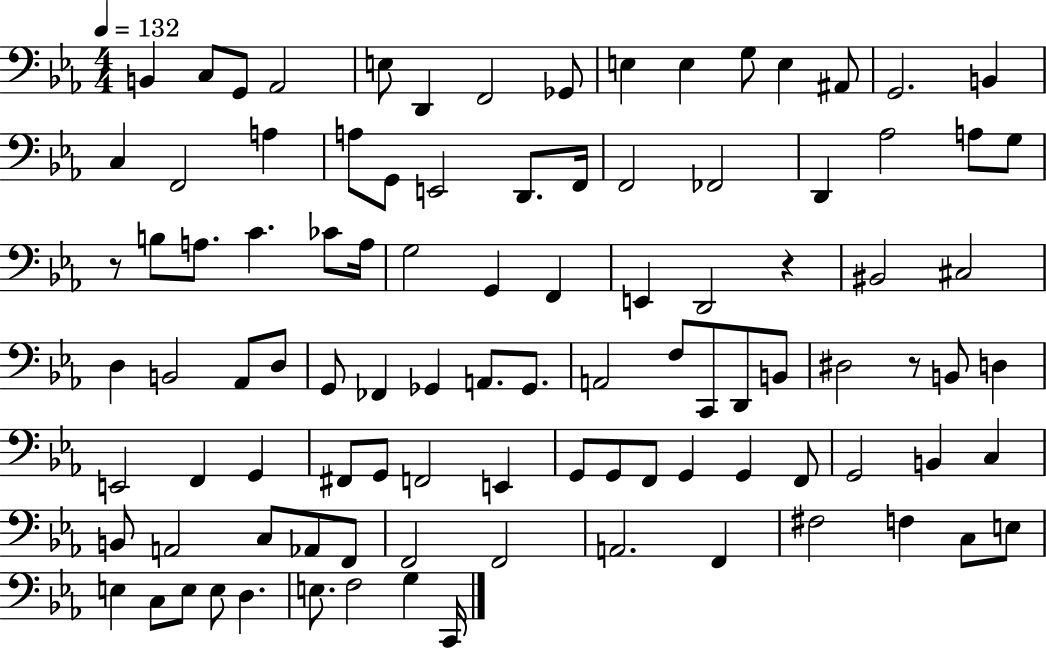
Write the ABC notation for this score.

X:1
T:
M:4/4
L:1/8
Q:1/4=132
K:Eb clef=bass
=B,,2 C, G,, A,,4 | =E, D,,2 F,,4 _G,, | =E,2 =E,2 G, =E,2 ^A,, | G,,6 =B,,2 |
C,2 F,,4 =A,2 | =A, G,, =E,,4 D,,3/2 F,,/2 | F,,4 _F,,4 | D,,2 A,4 =A, G, |
z =B, =A,3/2 C3 _C =A,/2 | G,4 G,,2 F,,2 | =E,,2 D,,4 z2 | ^B,,4 ^C,4 |
D,2 =B,,4 A,, D, | G,, _F,,2 _G,,2 =A,,3/2 _G,,3/2 | =A,,4 F, C,, D,, =B,, | ^D,4 z =B,, =D,2 |
=E,,4 F,,2 G,,2 | ^F,, G,, =F,,4 =E,,2 | G,, G,, F,, G,,2 G,,2 F,, | G,,4 =B,,2 C,2 |
=B,, =A,,4 C, _A,, F,, | F,,4 F,,4 | =A,,6 F,,2 | ^F,4 =F,2 C, =E, |
=E,2 C, =E, =E, D,3 | =E,3/2 F,4 G,2 C,,/2 |]